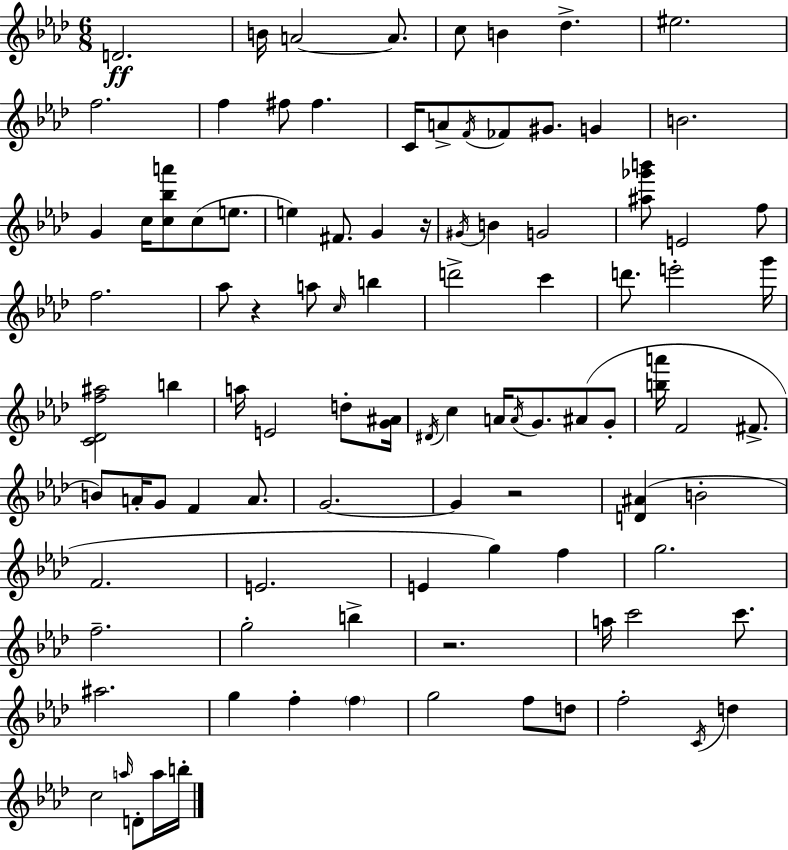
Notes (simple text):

D4/h. B4/s A4/h A4/e. C5/e B4/q Db5/q. E#5/h. F5/h. F5/q F#5/e F#5/q. C4/s A4/e {F4/s} Fb4/e G#4/e. G4/q B4/h. G4/q C5/s [C5,Bb5,A6]/e C5/e E5/e. E5/q F#4/e. G4/q R/s {G#4/s} B4/q G4/h [A#5,Gb6,B6]/e E4/h F5/e F5/h. Ab5/e R/q A5/e {C5/s} B5/q D6/h C6/q D6/e. E6/h G6/s [C4,Db4,F5,A#5]/h B5/q A5/s E4/h D5/e [G4,A#4]/s {D#4/s} C5/q A4/s {A4/s} G4/e. A#4/e G4/e [B5,A6]/s F4/h F#4/e. B4/e A4/s G4/e F4/q A4/e. G4/h. G4/q R/h [D4,A#4]/q B4/h F4/h. E4/h. E4/q G5/q F5/q G5/h. F5/h. G5/h B5/q R/h. A5/s C6/h C6/e. A#5/h. G5/q F5/q F5/q G5/h F5/e D5/e F5/h {C4/s} D5/q C5/h {A5/s} D4/e A5/s B5/s